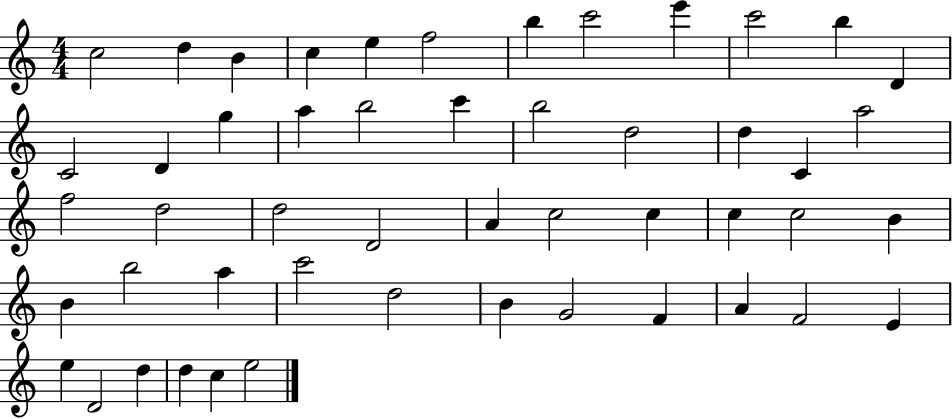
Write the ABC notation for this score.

X:1
T:
M:4/4
L:1/8
K:C
c4 d2 B2 | c2 e2 f4 | b2 c'4 e'2 | c'4 b2 D2 |
C4 D2 g2 | a2 b4 c'2 | b4 d4 | d2 C2 a4 |
f4 d4 | d4 D4 | A2 c4 c2 | c2 c4 B2 |
B2 b4 a2 | c'4 d4 | B2 G4 F2 | A2 F4 E2 |
e2 D4 d2 | d2 c2 e4 |]